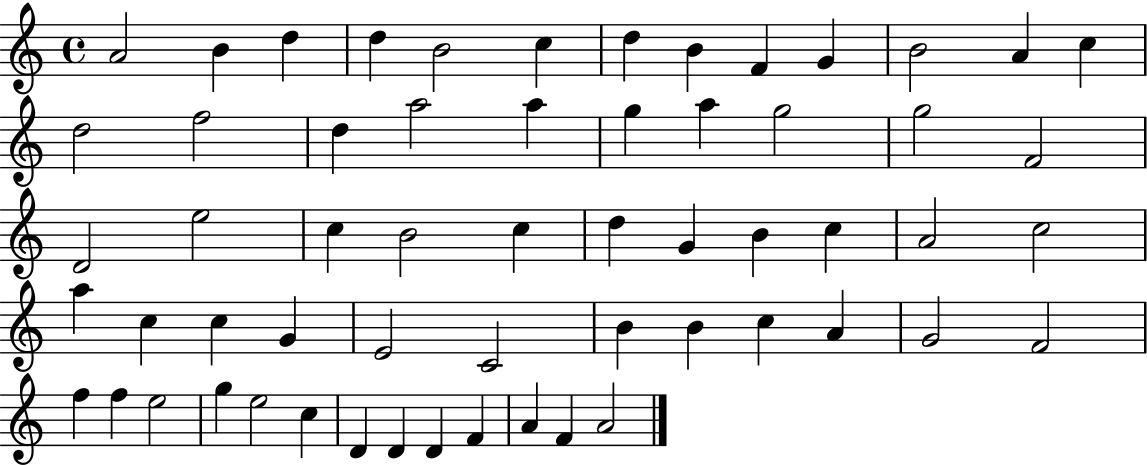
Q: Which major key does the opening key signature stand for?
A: C major